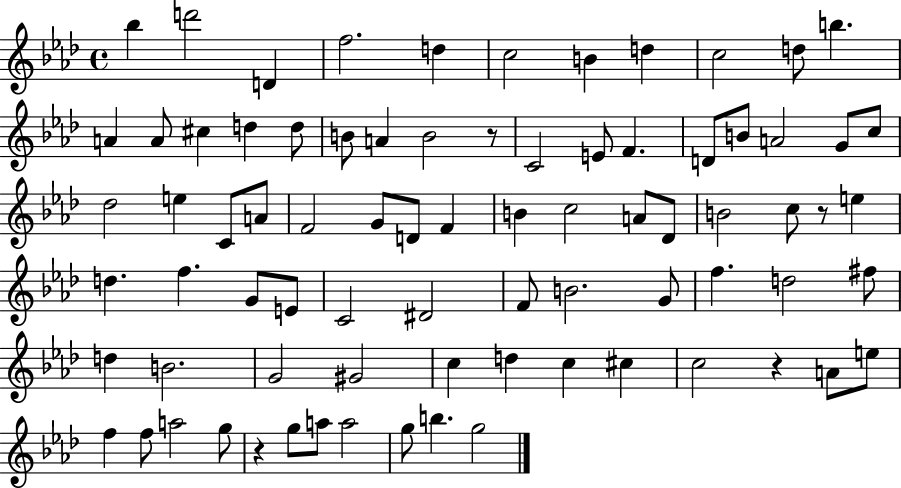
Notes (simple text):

Bb5/q D6/h D4/q F5/h. D5/q C5/h B4/q D5/q C5/h D5/e B5/q. A4/q A4/e C#5/q D5/q D5/e B4/e A4/q B4/h R/e C4/h E4/e F4/q. D4/e B4/e A4/h G4/e C5/e Db5/h E5/q C4/e A4/e F4/h G4/e D4/e F4/q B4/q C5/h A4/e Db4/e B4/h C5/e R/e E5/q D5/q. F5/q. G4/e E4/e C4/h D#4/h F4/e B4/h. G4/e F5/q. D5/h F#5/e D5/q B4/h. G4/h G#4/h C5/q D5/q C5/q C#5/q C5/h R/q A4/e E5/e F5/q F5/e A5/h G5/e R/q G5/e A5/e A5/h G5/e B5/q. G5/h